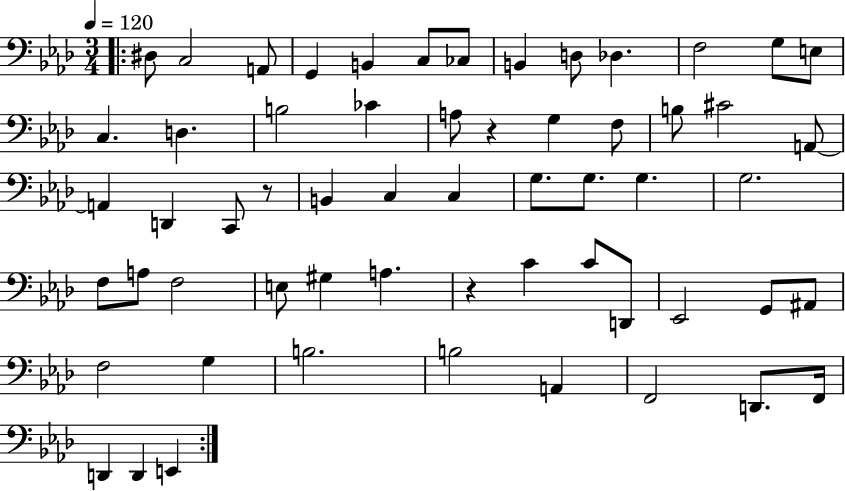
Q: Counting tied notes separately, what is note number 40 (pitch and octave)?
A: C4